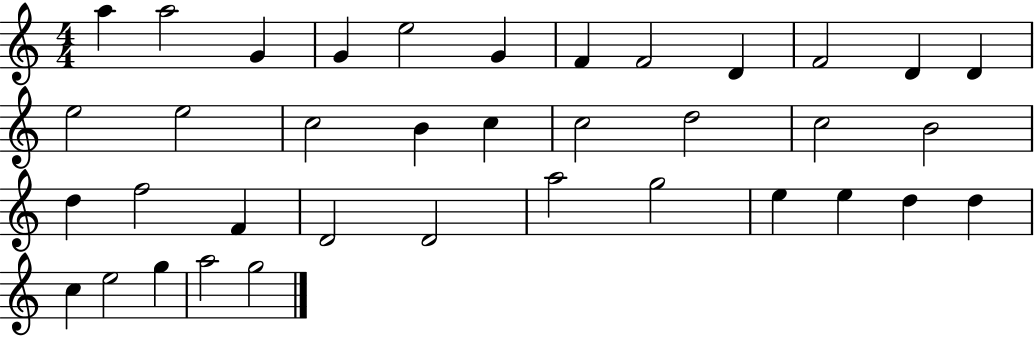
{
  \clef treble
  \numericTimeSignature
  \time 4/4
  \key c \major
  a''4 a''2 g'4 | g'4 e''2 g'4 | f'4 f'2 d'4 | f'2 d'4 d'4 | \break e''2 e''2 | c''2 b'4 c''4 | c''2 d''2 | c''2 b'2 | \break d''4 f''2 f'4 | d'2 d'2 | a''2 g''2 | e''4 e''4 d''4 d''4 | \break c''4 e''2 g''4 | a''2 g''2 | \bar "|."
}